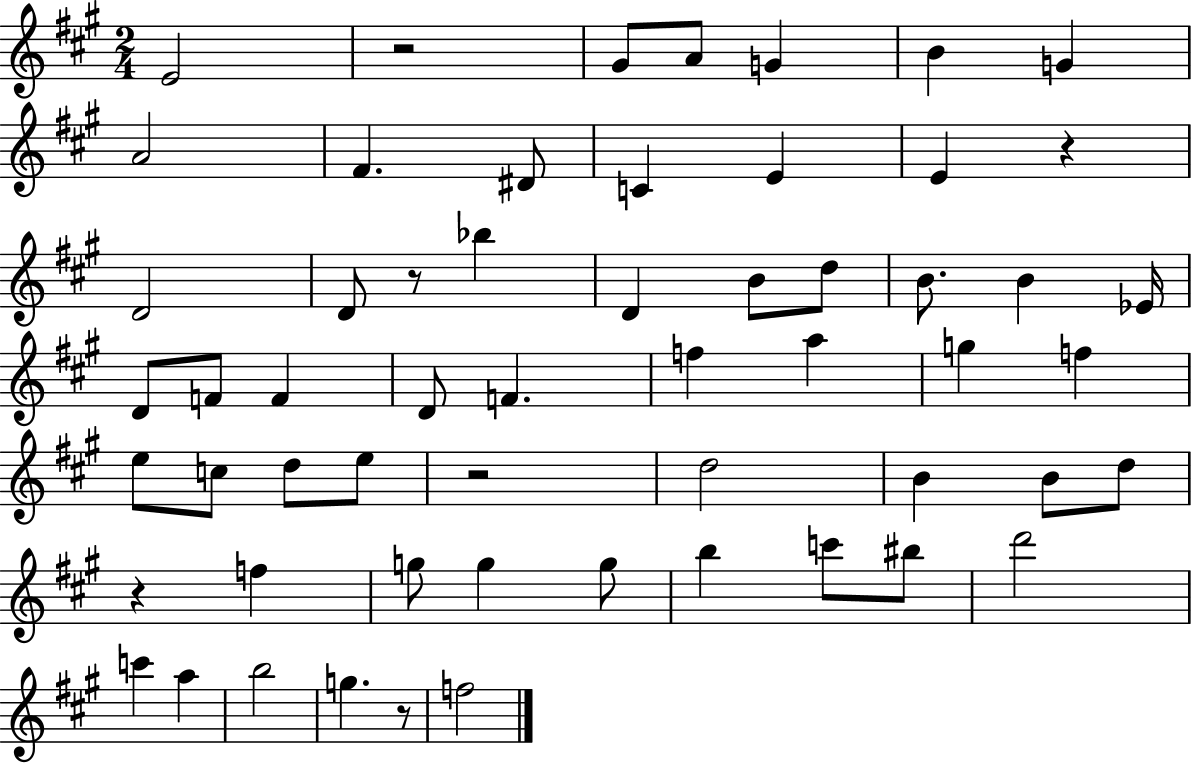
X:1
T:
M:2/4
L:1/8
K:A
E4 | z4 | G A =G2 | B2 =G2 |
A4 | F3 ^D | =C2 E2 | E2 z2 |
D4 | D z _b2 | D2 B d | B3/2 B2 _E/2 |
D =F =F2 | D =F3 | =f2 a2 | =g2 =f2 |
e =c d e | z4 | d4 | B2 B d |
z2 =f2 | =g =g2 =g | b2 =c' ^b | d'4 |
=c'2 a2 | b4 | =g3 z | =f4 |]